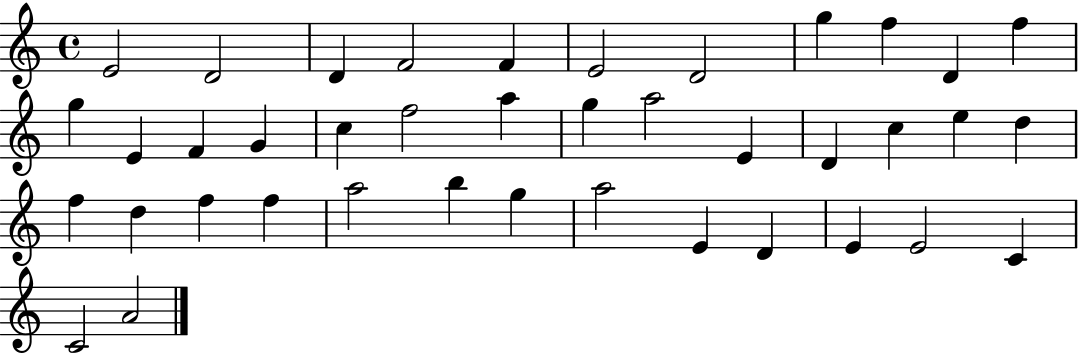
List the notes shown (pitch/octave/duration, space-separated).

E4/h D4/h D4/q F4/h F4/q E4/h D4/h G5/q F5/q D4/q F5/q G5/q E4/q F4/q G4/q C5/q F5/h A5/q G5/q A5/h E4/q D4/q C5/q E5/q D5/q F5/q D5/q F5/q F5/q A5/h B5/q G5/q A5/h E4/q D4/q E4/q E4/h C4/q C4/h A4/h